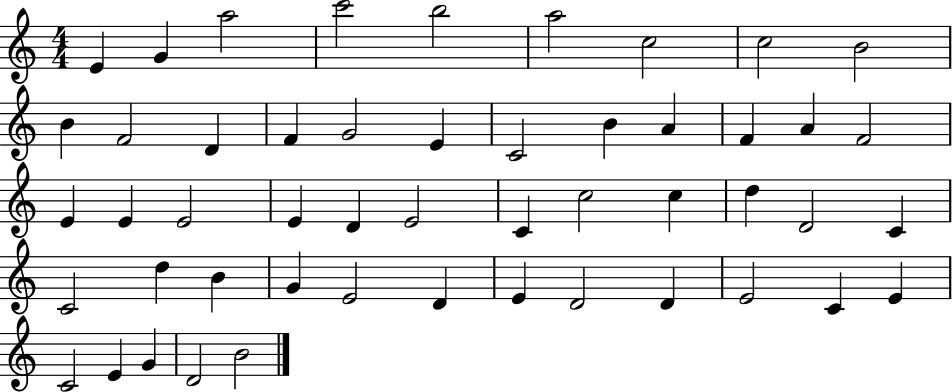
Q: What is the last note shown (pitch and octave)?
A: B4